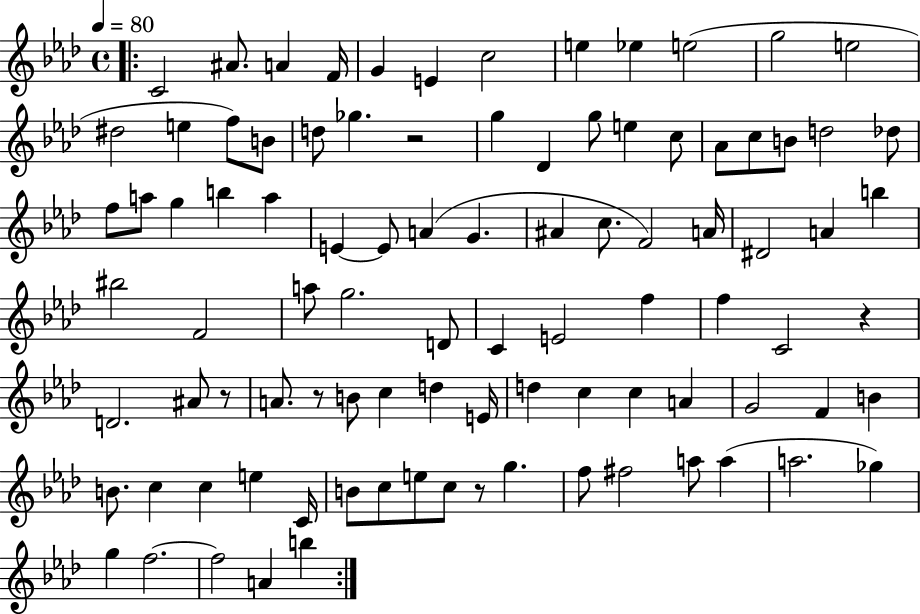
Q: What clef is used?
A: treble